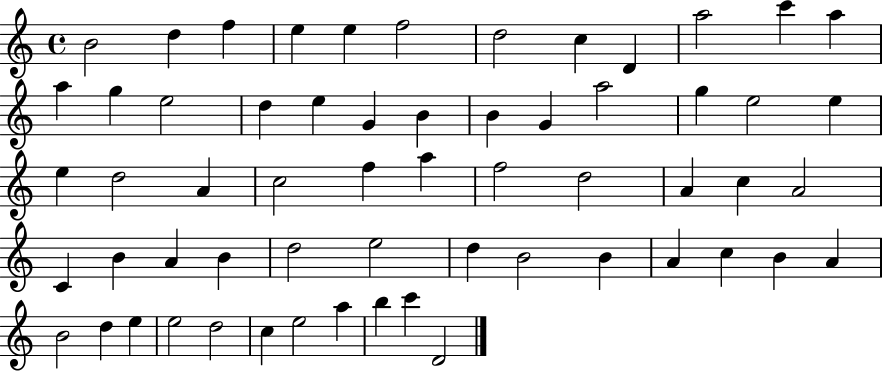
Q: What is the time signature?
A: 4/4